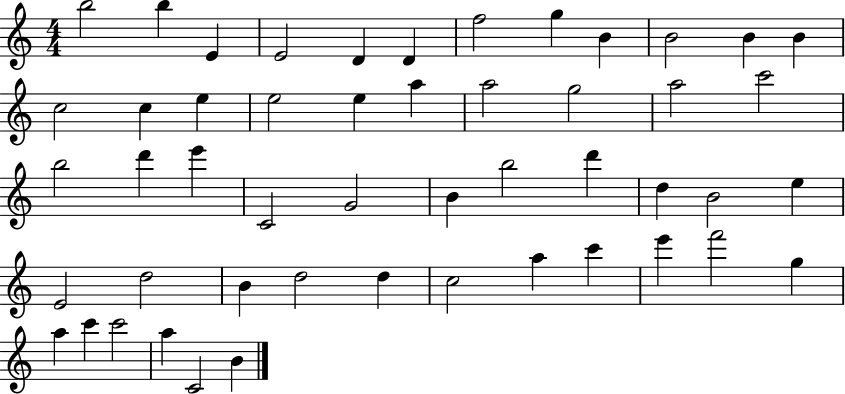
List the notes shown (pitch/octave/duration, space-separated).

B5/h B5/q E4/q E4/h D4/q D4/q F5/h G5/q B4/q B4/h B4/q B4/q C5/h C5/q E5/q E5/h E5/q A5/q A5/h G5/h A5/h C6/h B5/h D6/q E6/q C4/h G4/h B4/q B5/h D6/q D5/q B4/h E5/q E4/h D5/h B4/q D5/h D5/q C5/h A5/q C6/q E6/q F6/h G5/q A5/q C6/q C6/h A5/q C4/h B4/q